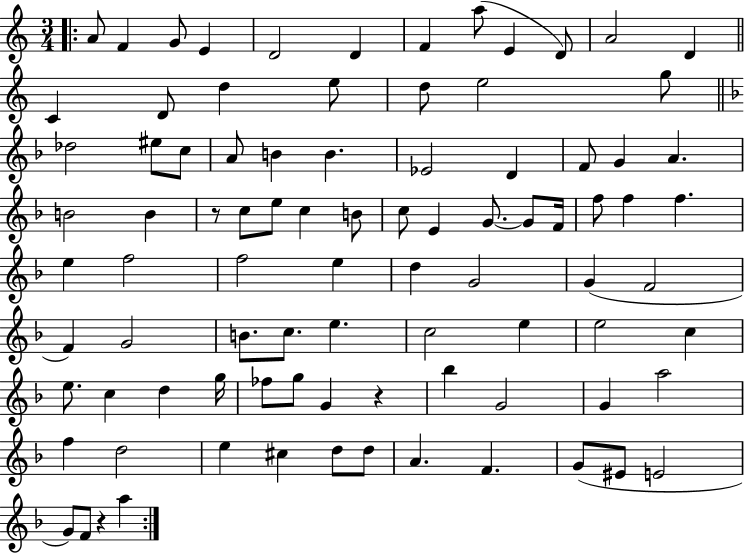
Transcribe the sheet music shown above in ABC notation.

X:1
T:
M:3/4
L:1/8
K:C
|: A F2 G E2 | D4 D2 | F2 (a E2 D) | A4 D2 ||
K:Am
C2 D d2 e | d e4 g ||
K:Dm
_d4 ^e c | A =B2 =B3 | _E4 D2 | F G2 A3 |
=B4 =B2 | z c e c2 =B | c E2 G3/2- G F/2 | f f2 f3 |
e2 f4 | f4 e2 | d2 G4 | (G2 F4 |
F2) G4 | =B3/2 c3/2 e3 | c4 e2 | e4 c2 |
e3/2 c2 d2 g/2 | _f g G2 z2 | b2 G4 | G2 a4 |
f2 d4 | e2 ^c2 d d | A3 F3 | (G ^E =E4 |
G) F z2 a2 :|